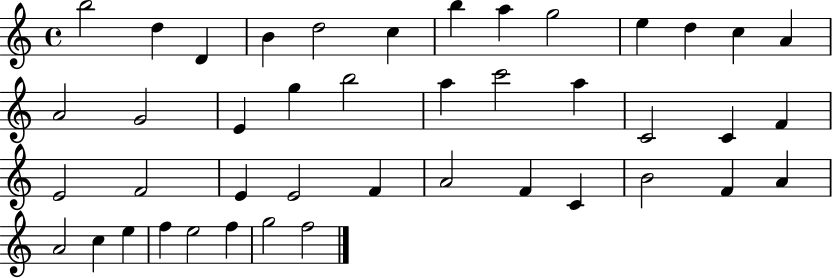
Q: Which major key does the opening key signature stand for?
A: C major